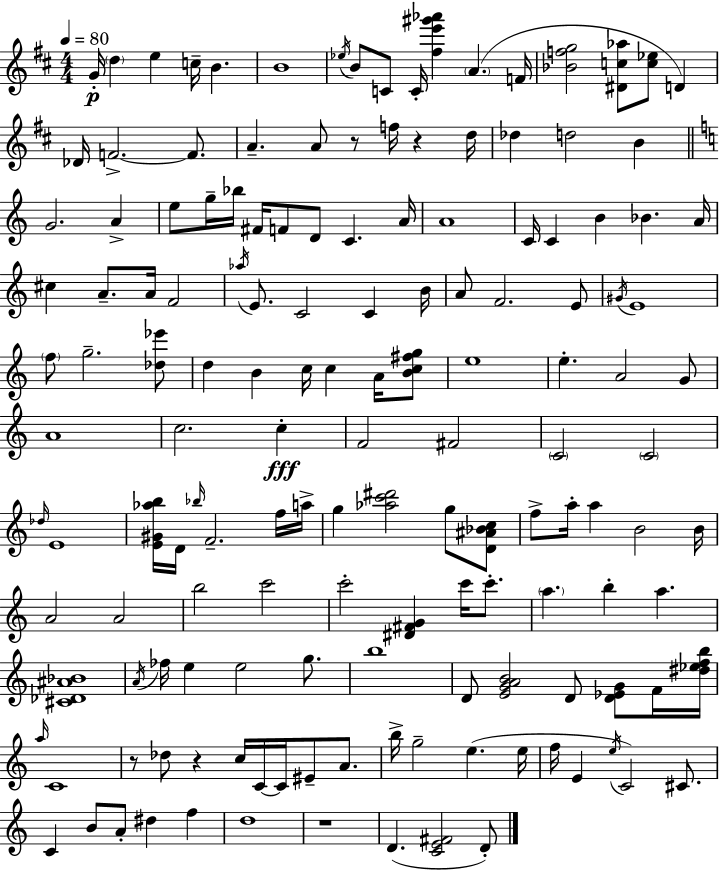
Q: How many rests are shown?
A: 5